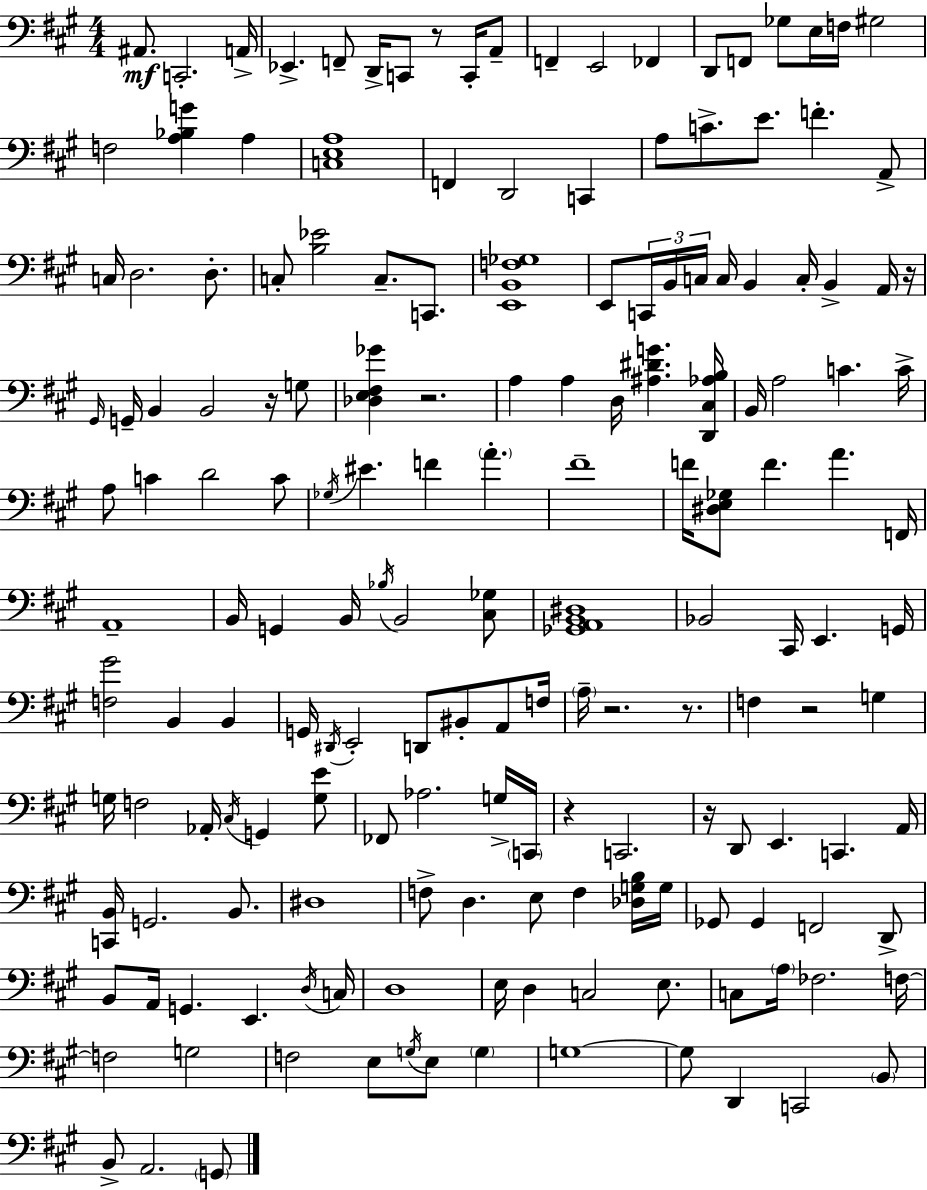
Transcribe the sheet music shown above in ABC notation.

X:1
T:
M:4/4
L:1/8
K:A clef=bass
!mf!^A,,3/2 .=C,,6 !accent!=A,,/2 | !accent!_E,,3 !tenuto!=F,, !accent!D,,/2 =C,, z .=C,,/2 !tenuto!A,, | !tenuto!=F,,2 E,,4 _F,,2 | D,, =F,, _G, E,/2 =F,/2 ^G,4 |
=F,4 [A,_B,=G]2 A,2 | [=C,E,A,]8 | =F,,2 D,,4 =C,,2 | A, !accent!=C3/2 E3/2 .=F3 !accent!A,, |
=C,/2 D,6 .D,3/2 | .=C, [B,_E]4 !tenuto!=C,3/2 =C,,3/2 | [E,,B,,=F,_G,]8 | E,, (3=C,,/2 B,,/2 =C,/2 =C,/2 B,,2 .=C,/2 !accent!B,,2 A,,/2 z/2 |
{G,,/2} !tenuto!=G,,/2 B,,2 B,,4 z/2 =G, | [_D,E,F,_G]2 z6 | A,2 A,2 D,/2 [^A,^D=G]3 [=D,,C,_A,B,]/2 | B,,/2 A,4 =C3 !accent!=C/2 |
A, =C2 D4 =C | {/_G,/2} ^E3 =F2 .A3 | !tenuto!F8 | =F/2 [^D,E,_G,] =F3 A3 =F,,/2 |
!tenuto!A,,8 | B,,/2 =G,,2 B,,/2 {/_B,/2} =B,,4 [C,_G,] | [_G,,A,,B,,^D,]8 | _B,,4 C,,/2 E,,3 =G,,/2 |
[=F,G]4 B,,2 B,,2 | =G,,/2 {/^D,,/2} .E,,4 =D,, .^B,, A,, =F,/2 | !tenuto!A,/2 z6 z3/2 | =F,2 z4 =G,2 |
=G,/2 =F,4 ._A,,/2 {/C,/2} =G,,2 [=G,E] | _F,, _A,6 !accent!=G,/2 =C,,/2 | z2 =C,,6 | z/2 D,, E,,3 =C,,3 A,,/2 |
[=C,,B,,]/2 =G,,6 B,,3/2 | ^D,8 | !accent!=F, D,3 E, =F,2 [_D,=G,B,]/2 =G,/2 | _G,, _G,,2 =F,,4 !accent!D,, |
B,, A,,/2 =G,,3 E,,3 {/D,/2} =C,/2 | D,8 | E,/2 D,2 =C,4 E,3/2 | =C, A,/2 _F,6 =F,/2- |
=F,4 =G,4 | =F,4 E, {/=G,/2} E, =G,2 | =G,8- | =G, D,,2 =C,,4 B,, |
!accent!B,, A,,6 =G,, |]